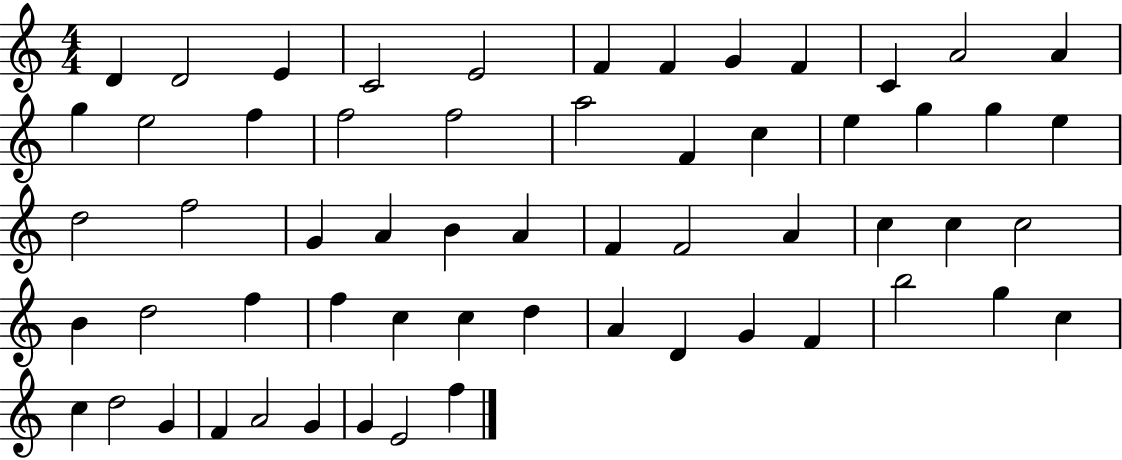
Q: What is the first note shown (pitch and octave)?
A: D4